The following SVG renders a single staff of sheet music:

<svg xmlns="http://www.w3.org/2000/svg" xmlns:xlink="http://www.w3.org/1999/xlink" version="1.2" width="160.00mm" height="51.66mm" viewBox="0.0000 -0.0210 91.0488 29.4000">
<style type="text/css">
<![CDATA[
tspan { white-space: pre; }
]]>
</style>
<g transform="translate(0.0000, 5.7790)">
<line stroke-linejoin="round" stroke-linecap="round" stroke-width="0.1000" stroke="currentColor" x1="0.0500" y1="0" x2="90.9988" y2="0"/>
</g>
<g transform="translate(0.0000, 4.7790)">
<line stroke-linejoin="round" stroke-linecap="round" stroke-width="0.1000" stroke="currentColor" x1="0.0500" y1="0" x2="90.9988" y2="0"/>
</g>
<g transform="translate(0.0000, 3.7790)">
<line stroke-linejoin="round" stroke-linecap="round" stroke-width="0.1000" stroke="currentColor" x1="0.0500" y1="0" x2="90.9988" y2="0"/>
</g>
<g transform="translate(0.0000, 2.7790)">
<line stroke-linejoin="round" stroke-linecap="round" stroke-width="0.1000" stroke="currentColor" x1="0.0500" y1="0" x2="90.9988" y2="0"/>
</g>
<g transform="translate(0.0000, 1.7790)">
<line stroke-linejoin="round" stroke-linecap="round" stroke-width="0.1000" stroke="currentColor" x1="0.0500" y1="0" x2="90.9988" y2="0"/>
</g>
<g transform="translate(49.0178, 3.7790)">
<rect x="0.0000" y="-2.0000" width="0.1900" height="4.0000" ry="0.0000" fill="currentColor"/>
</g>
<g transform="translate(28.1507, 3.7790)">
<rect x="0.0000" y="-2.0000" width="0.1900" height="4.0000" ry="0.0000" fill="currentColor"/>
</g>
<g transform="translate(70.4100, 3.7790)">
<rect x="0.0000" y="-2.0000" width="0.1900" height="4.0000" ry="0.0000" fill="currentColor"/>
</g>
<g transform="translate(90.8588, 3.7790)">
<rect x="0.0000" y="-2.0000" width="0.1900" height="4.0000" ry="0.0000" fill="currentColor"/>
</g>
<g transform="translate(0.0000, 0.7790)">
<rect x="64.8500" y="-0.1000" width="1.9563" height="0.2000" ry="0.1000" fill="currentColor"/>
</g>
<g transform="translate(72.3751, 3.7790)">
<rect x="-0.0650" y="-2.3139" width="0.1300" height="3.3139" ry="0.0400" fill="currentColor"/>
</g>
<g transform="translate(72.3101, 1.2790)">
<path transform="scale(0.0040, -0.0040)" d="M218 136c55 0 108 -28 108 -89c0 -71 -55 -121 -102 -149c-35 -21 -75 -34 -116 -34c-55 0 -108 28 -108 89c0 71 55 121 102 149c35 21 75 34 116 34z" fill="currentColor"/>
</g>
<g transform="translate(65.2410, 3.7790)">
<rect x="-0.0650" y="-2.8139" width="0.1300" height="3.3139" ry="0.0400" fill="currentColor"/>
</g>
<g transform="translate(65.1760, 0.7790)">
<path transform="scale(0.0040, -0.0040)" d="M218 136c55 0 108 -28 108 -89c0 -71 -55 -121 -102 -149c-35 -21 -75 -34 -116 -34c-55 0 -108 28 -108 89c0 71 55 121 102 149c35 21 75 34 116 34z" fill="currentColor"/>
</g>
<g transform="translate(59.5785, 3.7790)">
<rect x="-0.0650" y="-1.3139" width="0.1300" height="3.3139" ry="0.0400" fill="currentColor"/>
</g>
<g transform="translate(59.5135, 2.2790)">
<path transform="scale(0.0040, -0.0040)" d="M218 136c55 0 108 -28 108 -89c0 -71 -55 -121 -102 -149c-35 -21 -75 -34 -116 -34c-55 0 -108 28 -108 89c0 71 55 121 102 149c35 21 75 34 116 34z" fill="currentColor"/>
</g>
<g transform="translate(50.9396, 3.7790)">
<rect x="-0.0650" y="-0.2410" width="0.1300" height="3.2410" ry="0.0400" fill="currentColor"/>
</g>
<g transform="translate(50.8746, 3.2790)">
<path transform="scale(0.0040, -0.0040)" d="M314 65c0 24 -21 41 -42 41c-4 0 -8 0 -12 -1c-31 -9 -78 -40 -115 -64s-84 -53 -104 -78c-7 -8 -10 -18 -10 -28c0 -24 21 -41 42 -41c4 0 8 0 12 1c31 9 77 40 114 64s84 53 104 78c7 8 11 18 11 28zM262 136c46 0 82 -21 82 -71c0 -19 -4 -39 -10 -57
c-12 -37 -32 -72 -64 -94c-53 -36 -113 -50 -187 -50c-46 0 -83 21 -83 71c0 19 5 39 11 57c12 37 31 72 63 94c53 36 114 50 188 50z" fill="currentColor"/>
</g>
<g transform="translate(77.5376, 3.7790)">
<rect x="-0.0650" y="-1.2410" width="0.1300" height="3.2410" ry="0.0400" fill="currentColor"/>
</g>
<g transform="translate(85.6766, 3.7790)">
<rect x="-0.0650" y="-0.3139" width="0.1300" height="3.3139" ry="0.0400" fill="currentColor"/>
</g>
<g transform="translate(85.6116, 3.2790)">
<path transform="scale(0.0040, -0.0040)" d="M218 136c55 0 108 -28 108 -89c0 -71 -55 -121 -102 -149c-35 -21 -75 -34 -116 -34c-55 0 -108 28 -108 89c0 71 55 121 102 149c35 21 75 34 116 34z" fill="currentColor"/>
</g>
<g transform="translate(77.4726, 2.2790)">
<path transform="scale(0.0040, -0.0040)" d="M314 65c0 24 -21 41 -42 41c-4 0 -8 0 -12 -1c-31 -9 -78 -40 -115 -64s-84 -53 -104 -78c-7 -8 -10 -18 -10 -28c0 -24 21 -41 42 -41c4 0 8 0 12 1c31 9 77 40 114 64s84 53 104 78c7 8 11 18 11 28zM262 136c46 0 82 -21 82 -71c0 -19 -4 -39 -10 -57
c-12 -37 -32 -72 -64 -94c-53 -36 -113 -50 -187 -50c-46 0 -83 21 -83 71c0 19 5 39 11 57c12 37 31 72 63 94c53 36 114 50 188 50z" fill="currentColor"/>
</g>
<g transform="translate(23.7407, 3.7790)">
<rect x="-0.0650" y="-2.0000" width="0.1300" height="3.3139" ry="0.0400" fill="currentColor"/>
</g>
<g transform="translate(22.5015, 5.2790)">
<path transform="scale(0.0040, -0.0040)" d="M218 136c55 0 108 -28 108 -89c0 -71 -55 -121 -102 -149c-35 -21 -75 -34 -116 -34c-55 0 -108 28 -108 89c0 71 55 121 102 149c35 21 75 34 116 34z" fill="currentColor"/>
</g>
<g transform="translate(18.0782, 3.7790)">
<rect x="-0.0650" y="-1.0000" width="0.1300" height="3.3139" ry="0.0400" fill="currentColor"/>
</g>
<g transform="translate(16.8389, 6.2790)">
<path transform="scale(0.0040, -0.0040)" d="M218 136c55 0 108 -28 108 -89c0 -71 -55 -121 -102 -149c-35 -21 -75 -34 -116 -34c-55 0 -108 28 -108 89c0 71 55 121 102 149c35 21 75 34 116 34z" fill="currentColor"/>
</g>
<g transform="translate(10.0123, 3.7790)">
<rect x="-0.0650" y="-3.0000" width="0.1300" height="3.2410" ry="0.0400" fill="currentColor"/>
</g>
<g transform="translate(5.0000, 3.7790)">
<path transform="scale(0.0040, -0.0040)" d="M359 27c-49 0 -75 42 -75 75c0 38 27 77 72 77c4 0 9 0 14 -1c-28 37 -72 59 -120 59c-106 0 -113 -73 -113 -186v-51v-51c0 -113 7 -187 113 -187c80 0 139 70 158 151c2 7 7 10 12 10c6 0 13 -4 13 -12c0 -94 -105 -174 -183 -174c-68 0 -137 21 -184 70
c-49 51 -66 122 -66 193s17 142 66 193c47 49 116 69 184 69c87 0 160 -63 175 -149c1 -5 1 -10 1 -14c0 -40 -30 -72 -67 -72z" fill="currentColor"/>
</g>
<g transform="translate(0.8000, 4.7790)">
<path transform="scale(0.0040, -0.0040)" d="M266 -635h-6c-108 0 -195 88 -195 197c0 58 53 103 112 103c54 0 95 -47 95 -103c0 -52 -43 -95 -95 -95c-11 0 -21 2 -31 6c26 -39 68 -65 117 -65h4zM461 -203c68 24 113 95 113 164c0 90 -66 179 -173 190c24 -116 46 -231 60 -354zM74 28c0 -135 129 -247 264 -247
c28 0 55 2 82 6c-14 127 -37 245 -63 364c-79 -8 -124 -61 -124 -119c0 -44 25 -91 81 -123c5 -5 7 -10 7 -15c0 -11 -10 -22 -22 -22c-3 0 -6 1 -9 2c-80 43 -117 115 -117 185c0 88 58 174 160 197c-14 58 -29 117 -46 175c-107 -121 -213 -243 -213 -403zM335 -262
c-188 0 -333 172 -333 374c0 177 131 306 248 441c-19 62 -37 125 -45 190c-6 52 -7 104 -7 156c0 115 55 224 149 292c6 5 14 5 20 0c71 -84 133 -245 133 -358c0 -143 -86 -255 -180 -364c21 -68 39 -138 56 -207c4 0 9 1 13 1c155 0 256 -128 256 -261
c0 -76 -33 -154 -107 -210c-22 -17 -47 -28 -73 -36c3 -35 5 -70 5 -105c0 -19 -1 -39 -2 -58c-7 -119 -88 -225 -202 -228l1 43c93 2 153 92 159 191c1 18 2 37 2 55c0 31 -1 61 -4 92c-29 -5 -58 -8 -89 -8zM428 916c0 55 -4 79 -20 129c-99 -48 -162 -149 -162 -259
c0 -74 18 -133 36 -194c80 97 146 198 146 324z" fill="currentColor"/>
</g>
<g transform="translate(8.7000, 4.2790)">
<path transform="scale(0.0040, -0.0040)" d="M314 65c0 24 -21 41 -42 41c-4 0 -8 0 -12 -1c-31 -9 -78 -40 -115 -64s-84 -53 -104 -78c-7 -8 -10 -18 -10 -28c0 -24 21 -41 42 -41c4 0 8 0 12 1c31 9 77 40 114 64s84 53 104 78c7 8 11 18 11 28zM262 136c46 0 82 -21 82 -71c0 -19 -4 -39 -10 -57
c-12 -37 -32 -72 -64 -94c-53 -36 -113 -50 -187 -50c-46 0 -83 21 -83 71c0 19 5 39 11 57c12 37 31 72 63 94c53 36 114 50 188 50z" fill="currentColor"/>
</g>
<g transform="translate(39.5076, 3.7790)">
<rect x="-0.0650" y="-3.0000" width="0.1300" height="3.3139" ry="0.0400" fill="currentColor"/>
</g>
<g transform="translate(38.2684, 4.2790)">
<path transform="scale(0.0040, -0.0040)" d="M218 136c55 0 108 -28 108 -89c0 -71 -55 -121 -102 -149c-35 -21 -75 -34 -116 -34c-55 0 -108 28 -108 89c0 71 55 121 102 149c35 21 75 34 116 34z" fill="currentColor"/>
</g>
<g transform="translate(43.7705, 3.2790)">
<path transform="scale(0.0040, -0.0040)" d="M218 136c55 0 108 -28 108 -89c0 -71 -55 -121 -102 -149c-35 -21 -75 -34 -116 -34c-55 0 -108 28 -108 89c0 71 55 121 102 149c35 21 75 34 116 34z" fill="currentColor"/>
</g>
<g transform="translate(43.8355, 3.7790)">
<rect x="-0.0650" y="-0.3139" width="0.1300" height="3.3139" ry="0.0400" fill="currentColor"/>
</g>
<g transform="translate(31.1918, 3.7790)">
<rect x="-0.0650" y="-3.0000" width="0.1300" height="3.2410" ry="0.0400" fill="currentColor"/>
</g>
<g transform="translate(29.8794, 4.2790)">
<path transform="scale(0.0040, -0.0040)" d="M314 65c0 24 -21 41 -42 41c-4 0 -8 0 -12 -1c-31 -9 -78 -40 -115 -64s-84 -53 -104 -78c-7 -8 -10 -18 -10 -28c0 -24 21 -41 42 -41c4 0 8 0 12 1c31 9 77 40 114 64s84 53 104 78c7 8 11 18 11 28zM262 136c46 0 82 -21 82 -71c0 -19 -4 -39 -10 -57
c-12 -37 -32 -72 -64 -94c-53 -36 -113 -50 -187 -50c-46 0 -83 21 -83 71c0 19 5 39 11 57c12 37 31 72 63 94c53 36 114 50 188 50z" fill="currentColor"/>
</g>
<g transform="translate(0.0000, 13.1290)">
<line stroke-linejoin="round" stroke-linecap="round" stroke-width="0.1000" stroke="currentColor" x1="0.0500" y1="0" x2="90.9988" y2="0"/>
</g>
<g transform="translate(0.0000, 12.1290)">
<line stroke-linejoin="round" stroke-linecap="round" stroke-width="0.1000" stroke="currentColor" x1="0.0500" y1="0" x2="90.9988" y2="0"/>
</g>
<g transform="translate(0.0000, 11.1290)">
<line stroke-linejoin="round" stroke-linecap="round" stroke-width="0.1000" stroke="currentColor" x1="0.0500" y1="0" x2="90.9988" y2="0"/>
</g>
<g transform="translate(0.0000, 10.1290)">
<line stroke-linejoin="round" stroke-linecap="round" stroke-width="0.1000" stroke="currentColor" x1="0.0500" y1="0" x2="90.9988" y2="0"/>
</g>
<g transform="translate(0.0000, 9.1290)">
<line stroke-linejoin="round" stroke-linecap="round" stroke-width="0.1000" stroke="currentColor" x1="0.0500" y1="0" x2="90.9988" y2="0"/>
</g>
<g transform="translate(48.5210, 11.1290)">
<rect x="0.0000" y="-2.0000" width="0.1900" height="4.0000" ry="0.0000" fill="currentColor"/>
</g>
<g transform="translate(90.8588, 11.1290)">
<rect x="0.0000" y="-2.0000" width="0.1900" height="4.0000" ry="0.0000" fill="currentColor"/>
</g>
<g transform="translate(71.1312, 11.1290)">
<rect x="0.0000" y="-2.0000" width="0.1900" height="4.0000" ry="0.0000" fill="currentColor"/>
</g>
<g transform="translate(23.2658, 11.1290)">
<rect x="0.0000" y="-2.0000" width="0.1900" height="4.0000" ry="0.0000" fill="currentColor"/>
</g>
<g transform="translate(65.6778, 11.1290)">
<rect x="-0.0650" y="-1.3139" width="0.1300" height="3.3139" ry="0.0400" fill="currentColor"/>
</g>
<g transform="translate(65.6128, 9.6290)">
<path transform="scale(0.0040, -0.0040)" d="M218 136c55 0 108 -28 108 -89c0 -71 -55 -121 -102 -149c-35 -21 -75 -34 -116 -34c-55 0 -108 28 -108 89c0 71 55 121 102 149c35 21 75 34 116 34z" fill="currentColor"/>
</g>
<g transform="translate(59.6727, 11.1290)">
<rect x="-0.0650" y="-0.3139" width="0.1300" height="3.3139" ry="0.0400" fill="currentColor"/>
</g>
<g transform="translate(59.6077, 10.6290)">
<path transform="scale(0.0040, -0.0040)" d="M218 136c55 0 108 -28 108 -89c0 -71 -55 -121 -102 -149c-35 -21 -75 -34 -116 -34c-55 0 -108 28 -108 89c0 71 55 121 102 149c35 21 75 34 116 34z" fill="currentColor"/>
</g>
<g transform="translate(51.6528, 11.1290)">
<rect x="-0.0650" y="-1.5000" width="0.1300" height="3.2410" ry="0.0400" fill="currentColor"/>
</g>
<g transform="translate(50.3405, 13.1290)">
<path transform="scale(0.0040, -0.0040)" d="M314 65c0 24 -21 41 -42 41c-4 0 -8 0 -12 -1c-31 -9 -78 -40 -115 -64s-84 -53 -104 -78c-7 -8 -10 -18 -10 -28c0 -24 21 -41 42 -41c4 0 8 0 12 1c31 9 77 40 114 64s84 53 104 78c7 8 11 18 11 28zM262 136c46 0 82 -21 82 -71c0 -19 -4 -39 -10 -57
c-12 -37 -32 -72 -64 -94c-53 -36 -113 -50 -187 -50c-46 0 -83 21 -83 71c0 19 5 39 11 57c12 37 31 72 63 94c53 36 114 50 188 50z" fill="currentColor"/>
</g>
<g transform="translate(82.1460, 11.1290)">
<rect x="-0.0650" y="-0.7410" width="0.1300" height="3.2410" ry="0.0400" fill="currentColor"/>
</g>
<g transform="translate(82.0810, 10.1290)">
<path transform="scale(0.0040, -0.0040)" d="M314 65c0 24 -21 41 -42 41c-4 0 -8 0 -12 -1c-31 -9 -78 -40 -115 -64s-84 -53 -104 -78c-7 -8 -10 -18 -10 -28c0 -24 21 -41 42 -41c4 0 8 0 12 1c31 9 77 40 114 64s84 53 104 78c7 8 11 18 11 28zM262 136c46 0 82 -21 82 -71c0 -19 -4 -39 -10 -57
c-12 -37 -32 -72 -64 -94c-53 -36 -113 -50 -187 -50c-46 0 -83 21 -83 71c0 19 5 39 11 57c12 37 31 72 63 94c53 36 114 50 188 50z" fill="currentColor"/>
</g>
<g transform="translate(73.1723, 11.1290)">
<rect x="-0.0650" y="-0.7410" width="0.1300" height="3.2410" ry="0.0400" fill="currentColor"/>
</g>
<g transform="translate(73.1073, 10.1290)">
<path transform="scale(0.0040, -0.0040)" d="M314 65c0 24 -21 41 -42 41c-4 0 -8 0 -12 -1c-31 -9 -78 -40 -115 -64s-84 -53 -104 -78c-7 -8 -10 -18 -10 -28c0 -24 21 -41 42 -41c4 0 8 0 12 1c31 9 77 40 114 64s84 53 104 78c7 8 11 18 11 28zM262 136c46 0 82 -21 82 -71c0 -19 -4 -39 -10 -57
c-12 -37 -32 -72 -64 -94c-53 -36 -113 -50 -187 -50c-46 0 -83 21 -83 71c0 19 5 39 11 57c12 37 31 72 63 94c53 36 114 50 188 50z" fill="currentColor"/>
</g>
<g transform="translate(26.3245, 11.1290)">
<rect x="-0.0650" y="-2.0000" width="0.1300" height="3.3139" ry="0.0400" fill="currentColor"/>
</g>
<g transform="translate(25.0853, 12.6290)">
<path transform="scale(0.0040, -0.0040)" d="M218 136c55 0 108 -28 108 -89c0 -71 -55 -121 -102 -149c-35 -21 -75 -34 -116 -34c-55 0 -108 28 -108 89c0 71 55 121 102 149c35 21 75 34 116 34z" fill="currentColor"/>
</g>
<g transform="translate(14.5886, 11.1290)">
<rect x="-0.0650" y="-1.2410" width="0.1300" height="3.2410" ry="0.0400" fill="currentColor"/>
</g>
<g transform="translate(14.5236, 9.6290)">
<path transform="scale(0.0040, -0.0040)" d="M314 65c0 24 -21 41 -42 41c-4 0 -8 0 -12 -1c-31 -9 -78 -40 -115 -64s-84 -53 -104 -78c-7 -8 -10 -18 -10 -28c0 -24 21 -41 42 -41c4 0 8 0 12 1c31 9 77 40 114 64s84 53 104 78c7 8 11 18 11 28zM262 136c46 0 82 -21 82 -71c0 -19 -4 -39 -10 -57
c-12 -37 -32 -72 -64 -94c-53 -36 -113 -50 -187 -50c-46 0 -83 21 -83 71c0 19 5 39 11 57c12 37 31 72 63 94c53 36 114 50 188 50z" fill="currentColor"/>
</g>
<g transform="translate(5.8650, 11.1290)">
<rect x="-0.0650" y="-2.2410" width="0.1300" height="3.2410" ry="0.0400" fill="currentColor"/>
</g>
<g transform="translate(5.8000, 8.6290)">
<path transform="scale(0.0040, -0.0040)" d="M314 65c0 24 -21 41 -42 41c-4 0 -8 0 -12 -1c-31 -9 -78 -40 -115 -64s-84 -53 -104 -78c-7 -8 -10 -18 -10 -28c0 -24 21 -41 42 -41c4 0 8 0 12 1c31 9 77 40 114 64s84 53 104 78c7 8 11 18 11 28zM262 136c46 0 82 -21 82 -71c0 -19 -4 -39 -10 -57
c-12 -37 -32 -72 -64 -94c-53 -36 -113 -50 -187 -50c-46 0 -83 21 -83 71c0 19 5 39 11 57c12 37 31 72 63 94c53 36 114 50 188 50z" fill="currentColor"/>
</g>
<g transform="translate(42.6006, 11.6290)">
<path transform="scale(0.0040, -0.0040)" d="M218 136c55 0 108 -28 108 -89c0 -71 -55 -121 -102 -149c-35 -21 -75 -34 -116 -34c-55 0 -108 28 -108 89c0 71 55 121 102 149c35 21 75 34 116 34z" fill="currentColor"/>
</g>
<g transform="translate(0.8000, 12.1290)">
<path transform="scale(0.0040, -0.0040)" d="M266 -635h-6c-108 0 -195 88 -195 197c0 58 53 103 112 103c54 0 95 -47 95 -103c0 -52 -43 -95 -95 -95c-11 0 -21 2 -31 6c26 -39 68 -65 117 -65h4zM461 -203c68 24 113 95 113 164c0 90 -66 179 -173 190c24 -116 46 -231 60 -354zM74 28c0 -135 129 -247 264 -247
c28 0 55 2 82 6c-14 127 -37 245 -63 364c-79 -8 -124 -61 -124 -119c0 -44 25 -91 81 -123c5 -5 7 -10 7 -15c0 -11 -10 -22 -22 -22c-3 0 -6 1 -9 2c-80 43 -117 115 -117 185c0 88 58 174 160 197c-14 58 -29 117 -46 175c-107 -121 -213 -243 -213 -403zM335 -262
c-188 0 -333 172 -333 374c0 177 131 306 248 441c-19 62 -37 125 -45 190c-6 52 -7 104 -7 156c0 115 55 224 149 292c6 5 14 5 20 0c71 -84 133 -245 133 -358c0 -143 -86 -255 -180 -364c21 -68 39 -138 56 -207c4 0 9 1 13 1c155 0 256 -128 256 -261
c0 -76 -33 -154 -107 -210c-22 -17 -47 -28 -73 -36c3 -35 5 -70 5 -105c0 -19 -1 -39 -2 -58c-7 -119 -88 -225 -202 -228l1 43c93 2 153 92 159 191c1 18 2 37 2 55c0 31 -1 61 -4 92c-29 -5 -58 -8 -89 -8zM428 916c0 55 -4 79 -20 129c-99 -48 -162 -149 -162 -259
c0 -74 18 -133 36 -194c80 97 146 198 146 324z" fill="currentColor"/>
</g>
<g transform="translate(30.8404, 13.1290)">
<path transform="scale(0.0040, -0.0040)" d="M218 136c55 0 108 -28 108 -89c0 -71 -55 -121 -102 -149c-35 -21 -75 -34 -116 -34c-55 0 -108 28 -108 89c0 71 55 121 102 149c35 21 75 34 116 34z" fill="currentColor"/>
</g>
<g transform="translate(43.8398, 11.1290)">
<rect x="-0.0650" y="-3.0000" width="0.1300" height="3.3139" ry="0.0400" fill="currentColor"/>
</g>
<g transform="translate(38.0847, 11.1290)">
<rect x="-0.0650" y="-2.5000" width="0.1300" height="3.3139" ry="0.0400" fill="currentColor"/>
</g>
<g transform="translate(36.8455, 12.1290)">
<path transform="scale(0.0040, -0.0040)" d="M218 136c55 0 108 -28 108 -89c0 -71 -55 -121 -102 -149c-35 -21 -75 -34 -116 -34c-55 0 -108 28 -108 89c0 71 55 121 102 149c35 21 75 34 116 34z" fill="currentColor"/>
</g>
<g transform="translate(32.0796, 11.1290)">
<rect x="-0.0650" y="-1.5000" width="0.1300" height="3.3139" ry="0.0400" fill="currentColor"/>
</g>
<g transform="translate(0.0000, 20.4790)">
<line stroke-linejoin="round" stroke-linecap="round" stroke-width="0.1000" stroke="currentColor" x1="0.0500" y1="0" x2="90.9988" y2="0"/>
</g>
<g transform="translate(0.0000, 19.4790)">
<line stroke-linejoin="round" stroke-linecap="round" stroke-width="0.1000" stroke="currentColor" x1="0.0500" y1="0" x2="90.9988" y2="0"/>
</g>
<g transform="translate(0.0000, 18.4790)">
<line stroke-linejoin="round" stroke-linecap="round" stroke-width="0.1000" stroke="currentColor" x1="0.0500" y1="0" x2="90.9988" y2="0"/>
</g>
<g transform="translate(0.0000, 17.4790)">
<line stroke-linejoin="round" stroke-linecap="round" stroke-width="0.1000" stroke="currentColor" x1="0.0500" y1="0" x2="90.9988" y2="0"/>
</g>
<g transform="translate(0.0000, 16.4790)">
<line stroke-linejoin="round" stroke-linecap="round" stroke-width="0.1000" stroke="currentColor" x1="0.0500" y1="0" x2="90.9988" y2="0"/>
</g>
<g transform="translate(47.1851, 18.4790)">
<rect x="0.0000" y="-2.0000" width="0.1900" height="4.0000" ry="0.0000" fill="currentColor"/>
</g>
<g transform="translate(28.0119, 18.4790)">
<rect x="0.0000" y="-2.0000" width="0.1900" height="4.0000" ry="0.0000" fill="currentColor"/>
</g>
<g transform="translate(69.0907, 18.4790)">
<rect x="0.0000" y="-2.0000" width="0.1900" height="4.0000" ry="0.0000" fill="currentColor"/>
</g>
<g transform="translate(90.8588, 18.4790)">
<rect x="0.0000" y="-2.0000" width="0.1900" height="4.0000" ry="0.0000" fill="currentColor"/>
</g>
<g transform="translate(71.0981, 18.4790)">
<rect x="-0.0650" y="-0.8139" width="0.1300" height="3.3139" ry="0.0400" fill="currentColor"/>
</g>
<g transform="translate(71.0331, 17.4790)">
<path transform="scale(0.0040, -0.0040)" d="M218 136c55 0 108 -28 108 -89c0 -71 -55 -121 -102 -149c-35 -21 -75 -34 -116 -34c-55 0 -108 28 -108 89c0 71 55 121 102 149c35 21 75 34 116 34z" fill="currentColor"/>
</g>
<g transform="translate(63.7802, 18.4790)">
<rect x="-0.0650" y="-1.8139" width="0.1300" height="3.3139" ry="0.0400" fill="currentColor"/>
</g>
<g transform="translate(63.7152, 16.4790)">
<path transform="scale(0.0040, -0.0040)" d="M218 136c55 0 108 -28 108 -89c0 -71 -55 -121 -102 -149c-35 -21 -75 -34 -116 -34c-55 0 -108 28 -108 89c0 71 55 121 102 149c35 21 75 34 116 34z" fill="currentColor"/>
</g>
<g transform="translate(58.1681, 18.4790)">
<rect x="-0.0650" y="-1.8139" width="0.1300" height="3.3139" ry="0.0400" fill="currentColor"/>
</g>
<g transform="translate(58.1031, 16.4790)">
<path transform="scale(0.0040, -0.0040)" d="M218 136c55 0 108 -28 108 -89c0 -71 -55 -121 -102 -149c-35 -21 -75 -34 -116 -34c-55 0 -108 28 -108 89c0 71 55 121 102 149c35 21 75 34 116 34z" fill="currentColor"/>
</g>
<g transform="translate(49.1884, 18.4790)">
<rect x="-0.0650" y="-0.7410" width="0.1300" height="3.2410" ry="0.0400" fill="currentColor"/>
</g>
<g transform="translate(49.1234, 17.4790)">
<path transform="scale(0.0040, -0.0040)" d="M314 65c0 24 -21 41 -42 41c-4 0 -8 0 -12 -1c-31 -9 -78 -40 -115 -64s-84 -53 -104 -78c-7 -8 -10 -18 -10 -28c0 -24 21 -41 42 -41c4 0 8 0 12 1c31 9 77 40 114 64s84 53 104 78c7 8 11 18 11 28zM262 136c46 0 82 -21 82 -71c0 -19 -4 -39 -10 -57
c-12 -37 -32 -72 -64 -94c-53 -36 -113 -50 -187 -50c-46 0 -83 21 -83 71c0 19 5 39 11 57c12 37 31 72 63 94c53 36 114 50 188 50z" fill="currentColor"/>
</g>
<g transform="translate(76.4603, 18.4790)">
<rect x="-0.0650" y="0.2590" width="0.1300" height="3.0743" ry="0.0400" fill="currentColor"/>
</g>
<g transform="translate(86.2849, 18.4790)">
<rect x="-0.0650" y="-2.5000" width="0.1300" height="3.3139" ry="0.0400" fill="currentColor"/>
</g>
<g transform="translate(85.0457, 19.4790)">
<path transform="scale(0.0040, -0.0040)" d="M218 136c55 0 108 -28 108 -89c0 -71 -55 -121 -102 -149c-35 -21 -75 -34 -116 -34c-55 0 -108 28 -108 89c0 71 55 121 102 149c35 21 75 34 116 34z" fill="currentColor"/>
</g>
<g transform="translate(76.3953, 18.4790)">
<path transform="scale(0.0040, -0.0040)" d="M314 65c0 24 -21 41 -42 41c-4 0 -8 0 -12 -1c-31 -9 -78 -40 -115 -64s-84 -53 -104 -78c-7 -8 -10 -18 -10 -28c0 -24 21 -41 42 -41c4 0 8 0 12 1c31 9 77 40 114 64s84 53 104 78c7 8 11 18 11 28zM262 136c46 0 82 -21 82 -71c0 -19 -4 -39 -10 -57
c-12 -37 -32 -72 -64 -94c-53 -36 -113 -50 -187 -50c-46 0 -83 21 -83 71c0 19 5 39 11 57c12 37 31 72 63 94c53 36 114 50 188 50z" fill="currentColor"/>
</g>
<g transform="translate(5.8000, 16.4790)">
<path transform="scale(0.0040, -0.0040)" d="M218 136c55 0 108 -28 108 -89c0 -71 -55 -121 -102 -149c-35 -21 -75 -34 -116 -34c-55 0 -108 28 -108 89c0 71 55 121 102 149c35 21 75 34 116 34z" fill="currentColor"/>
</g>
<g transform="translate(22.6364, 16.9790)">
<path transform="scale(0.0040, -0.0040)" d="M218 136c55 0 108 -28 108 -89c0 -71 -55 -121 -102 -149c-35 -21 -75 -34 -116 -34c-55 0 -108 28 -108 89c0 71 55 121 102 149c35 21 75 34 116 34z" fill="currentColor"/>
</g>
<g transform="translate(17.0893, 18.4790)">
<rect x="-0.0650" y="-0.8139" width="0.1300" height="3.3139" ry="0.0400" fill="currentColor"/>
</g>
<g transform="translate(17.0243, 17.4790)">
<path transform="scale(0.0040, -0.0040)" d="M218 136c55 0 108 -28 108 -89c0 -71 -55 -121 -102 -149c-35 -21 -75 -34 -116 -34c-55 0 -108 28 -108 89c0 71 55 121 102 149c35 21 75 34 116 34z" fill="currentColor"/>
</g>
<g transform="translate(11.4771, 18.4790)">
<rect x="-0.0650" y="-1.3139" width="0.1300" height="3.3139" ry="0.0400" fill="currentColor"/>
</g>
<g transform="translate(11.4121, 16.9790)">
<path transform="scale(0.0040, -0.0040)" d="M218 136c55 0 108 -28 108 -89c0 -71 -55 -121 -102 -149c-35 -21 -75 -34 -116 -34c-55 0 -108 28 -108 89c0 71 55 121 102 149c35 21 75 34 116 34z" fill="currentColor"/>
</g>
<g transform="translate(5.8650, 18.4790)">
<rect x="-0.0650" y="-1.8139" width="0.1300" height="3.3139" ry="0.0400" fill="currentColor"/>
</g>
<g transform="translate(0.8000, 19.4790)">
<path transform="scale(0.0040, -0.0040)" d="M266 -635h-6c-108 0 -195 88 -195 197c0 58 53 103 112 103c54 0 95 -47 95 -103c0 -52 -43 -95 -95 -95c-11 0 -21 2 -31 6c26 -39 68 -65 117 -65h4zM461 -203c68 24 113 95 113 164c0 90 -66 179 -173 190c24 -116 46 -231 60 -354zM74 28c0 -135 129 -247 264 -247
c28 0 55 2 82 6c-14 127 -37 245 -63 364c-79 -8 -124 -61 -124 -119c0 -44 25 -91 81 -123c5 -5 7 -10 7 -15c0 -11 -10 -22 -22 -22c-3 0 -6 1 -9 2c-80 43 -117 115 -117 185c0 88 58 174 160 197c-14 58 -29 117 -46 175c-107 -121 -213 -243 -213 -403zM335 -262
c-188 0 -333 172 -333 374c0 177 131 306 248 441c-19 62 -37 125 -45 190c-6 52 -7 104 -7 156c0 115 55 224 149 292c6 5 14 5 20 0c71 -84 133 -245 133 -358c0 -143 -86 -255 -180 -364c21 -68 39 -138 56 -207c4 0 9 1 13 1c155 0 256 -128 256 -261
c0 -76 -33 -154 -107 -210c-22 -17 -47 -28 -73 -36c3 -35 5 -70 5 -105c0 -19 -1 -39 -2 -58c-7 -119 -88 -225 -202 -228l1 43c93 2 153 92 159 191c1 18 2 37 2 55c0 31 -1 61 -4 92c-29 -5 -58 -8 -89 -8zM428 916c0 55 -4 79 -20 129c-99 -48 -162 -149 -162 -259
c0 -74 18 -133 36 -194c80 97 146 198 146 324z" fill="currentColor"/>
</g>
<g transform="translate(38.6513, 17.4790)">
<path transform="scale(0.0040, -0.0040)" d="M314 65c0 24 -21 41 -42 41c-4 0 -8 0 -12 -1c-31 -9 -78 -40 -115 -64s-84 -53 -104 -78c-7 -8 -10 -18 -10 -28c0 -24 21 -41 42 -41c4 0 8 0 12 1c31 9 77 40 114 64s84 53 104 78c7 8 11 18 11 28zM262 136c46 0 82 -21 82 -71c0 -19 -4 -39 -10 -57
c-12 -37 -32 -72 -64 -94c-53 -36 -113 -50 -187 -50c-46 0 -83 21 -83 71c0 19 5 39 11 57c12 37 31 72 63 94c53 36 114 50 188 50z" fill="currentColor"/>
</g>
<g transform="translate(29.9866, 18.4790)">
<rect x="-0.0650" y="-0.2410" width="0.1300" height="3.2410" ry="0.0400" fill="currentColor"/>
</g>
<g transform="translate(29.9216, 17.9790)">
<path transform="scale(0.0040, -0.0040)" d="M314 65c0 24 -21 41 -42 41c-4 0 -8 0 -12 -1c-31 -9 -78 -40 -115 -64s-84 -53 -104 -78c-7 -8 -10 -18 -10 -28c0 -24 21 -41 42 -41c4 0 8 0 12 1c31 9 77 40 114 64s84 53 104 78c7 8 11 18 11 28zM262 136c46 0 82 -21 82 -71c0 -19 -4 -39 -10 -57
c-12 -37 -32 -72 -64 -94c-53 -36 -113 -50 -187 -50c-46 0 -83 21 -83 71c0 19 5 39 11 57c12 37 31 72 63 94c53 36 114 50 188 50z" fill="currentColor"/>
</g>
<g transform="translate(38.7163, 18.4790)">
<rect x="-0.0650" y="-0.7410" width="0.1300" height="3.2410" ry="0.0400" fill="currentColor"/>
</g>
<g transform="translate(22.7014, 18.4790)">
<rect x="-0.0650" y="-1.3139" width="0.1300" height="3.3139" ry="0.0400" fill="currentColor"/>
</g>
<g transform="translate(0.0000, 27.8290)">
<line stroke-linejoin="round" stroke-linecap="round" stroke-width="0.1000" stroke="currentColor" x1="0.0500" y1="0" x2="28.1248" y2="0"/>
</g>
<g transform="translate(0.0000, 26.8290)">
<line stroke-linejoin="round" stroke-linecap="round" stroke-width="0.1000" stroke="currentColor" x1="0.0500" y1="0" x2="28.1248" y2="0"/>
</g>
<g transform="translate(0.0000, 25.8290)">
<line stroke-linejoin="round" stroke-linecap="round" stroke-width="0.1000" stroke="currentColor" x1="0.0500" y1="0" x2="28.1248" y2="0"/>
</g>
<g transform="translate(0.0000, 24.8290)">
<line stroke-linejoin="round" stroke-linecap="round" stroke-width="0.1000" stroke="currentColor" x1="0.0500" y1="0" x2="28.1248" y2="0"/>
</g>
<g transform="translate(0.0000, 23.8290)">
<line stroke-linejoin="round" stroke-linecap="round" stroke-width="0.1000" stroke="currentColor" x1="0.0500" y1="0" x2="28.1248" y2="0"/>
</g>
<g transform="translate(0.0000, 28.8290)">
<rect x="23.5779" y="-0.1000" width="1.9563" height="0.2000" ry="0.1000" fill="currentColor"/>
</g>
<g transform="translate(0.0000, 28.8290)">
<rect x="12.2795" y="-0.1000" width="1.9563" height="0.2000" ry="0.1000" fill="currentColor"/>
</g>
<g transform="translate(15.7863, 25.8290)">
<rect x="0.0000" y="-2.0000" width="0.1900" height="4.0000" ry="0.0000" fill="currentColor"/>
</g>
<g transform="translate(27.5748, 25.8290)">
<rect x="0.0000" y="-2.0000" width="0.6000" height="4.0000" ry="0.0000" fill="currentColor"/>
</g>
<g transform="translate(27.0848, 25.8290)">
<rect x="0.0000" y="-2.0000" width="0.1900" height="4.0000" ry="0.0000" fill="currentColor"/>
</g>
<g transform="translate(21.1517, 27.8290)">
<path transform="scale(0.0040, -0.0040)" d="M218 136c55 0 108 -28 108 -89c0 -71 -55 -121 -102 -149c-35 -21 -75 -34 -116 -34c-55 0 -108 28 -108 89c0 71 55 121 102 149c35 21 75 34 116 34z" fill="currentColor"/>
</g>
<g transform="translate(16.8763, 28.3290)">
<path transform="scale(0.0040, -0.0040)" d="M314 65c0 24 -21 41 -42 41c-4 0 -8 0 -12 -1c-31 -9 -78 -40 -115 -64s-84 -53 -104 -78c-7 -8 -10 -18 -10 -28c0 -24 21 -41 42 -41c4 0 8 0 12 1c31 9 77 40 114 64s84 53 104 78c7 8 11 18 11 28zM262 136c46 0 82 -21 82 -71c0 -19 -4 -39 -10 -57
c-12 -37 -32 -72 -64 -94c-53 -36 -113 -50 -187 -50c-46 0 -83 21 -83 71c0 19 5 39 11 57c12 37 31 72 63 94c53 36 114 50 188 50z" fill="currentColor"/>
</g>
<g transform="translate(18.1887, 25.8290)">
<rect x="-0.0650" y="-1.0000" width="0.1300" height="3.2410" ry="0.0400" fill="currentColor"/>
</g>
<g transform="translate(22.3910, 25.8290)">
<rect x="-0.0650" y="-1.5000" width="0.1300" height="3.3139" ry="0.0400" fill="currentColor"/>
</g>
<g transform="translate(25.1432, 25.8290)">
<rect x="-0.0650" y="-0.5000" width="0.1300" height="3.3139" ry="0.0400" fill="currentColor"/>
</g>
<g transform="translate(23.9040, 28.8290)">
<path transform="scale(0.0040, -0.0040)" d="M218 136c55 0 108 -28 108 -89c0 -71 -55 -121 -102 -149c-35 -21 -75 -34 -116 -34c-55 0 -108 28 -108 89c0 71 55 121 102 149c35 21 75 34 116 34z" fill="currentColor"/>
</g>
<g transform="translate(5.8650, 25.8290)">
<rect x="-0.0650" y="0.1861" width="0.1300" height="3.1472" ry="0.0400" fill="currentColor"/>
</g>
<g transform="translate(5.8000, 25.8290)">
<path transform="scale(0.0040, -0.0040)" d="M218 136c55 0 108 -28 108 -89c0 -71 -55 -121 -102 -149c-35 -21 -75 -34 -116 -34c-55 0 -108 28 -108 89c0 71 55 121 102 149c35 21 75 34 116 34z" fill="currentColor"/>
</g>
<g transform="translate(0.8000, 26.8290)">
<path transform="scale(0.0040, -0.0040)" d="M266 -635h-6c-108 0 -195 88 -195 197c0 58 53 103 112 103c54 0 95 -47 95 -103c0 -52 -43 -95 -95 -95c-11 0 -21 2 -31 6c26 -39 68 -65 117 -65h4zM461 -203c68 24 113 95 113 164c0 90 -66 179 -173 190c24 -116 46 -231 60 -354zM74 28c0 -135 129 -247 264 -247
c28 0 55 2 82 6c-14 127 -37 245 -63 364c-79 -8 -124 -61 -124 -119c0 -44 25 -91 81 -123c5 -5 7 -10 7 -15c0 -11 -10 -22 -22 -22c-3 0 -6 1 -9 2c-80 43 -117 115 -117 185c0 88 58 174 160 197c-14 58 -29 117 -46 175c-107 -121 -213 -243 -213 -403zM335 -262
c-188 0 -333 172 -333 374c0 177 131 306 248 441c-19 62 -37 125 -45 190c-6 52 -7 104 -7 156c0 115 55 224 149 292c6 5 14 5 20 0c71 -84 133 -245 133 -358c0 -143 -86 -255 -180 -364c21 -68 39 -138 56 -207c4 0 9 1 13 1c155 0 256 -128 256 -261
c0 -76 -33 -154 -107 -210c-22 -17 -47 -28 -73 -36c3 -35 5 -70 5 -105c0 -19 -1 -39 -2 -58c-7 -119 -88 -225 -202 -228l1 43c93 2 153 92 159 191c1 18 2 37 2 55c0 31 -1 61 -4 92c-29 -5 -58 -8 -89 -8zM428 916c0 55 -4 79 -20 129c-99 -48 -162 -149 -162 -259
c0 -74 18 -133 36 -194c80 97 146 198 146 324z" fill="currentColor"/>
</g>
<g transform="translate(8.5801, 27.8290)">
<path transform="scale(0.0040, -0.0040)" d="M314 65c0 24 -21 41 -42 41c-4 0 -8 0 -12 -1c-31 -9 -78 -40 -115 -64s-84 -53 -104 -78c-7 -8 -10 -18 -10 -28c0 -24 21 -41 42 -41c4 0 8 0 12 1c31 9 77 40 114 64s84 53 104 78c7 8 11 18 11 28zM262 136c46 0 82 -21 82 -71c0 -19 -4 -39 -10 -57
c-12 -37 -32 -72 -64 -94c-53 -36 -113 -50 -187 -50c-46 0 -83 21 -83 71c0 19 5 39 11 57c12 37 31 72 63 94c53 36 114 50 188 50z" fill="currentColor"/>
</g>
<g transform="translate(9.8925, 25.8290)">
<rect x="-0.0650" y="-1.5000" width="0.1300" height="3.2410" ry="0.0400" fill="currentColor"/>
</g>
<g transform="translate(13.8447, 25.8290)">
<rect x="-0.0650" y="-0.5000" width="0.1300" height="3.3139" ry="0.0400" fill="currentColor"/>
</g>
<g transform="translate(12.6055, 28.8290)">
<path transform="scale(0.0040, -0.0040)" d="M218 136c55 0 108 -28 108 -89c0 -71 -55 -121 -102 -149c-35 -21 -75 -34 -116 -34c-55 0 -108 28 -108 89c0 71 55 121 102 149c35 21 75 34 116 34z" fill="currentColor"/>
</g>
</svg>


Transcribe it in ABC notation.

X:1
T:
M:C
L:1/8
K:C
A4 D2 F2 | A4 A2 c2 | c4 e2 a2 | g2 e4 c2 |
g4 e4 | F2 E2 G2 A2 | E4 c2 e2 | d4 d4 |
f2 e2 d2 e2 | c4 d4 | d4 f2 f2 | d2 B4 G2 |
B2 E4 C2 | D4 E2 C2 |]